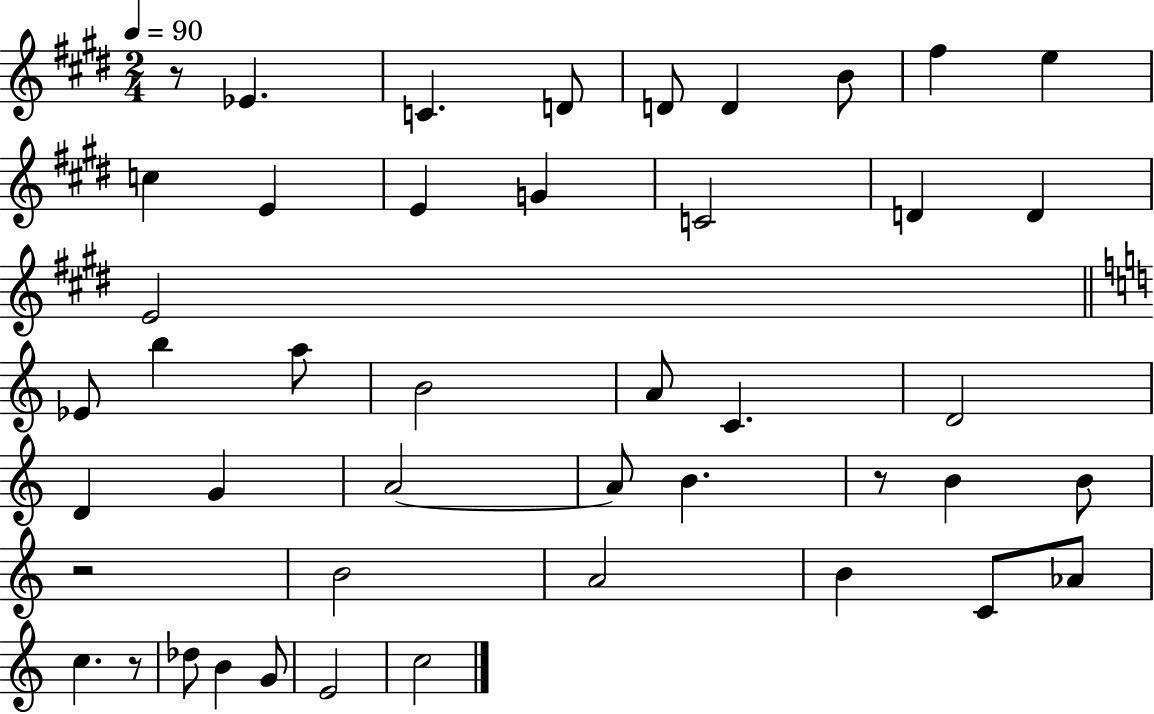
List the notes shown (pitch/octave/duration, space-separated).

R/e Eb4/q. C4/q. D4/e D4/e D4/q B4/e F#5/q E5/q C5/q E4/q E4/q G4/q C4/h D4/q D4/q E4/h Eb4/e B5/q A5/e B4/h A4/e C4/q. D4/h D4/q G4/q A4/h A4/e B4/q. R/e B4/q B4/e R/h B4/h A4/h B4/q C4/e Ab4/e C5/q. R/e Db5/e B4/q G4/e E4/h C5/h